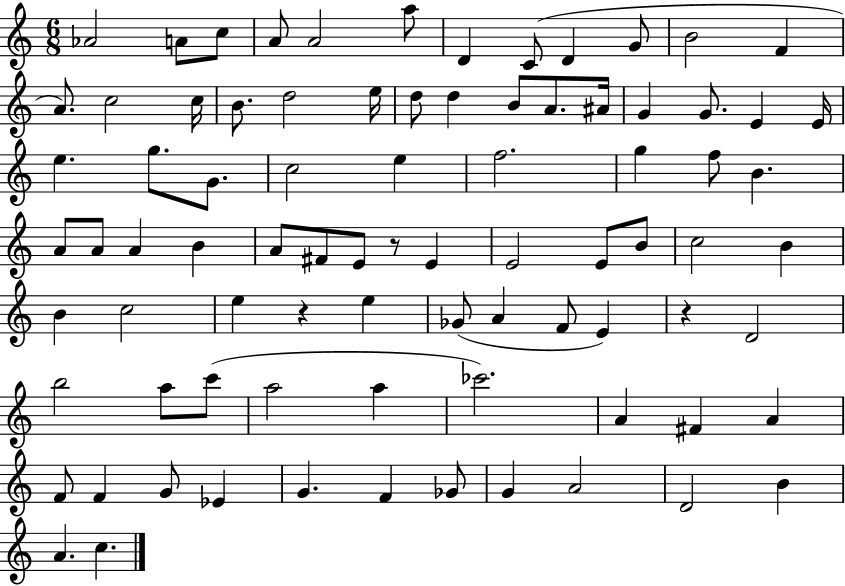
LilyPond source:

{
  \clef treble
  \numericTimeSignature
  \time 6/8
  \key c \major
  aes'2 a'8 c''8 | a'8 a'2 a''8 | d'4 c'8( d'4 g'8 | b'2 f'4 | \break a'8.) c''2 c''16 | b'8. d''2 e''16 | d''8 d''4 b'8 a'8. ais'16 | g'4 g'8. e'4 e'16 | \break e''4. g''8. g'8. | c''2 e''4 | f''2. | g''4 f''8 b'4. | \break a'8 a'8 a'4 b'4 | a'8 fis'8 e'8 r8 e'4 | e'2 e'8 b'8 | c''2 b'4 | \break b'4 c''2 | e''4 r4 e''4 | ges'8( a'4 f'8 e'4) | r4 d'2 | \break b''2 a''8 c'''8( | a''2 a''4 | ces'''2.) | a'4 fis'4 a'4 | \break f'8 f'4 g'8 ees'4 | g'4. f'4 ges'8 | g'4 a'2 | d'2 b'4 | \break a'4. c''4. | \bar "|."
}